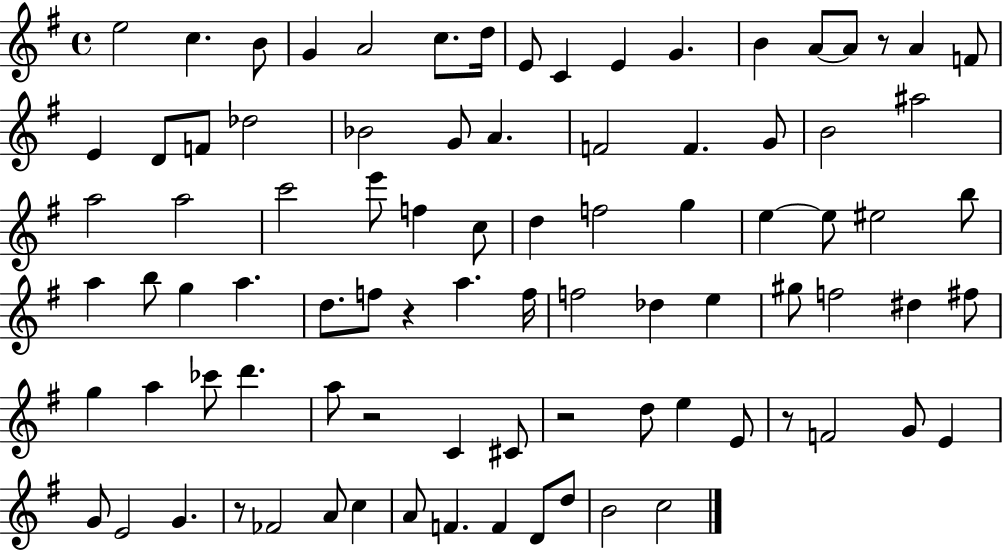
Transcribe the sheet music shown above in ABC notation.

X:1
T:
M:C
L:1/8
K:G
e4 c3 B | G2 A4 c3/2 d/2 | E C2 E2 G3 | B2 A- A z A2 =F |
E2 D =F _d4 | _B4 G A3 | =F4 =F3 G | B4 ^a4 |
a4 a4 | c'4 e' =f2 c | d2 =f4 g2 | e2- e ^e4 b |
a2 b g2 a3 | d3/2 =f z2 a3 =f/2 | =f4 _d2 e2 | ^g =f4 ^d2 ^f |
g2 a2 _c' d'3 | a z4 C2 ^C | z4 d e2 E | z =F4 G E2 |
G E4 G3 | z _F4 A c2 | A =F3 =F2 D d | B4 c4 |]